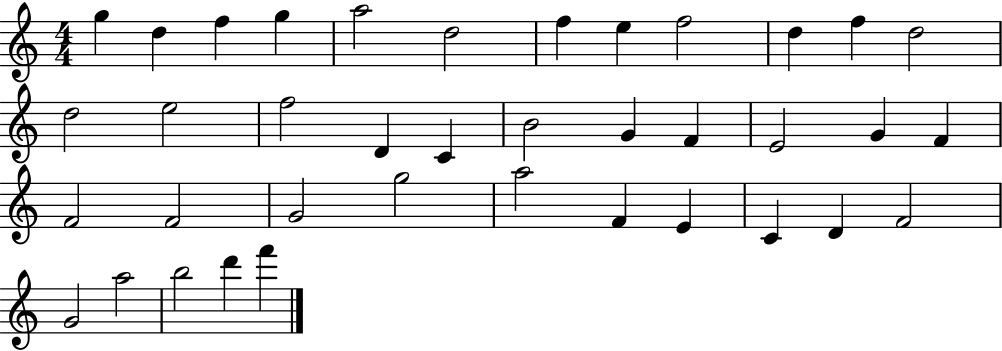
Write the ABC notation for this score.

X:1
T:
M:4/4
L:1/8
K:C
g2 d2 f2 g2 | a4 d4 | f2 e2 f4 | d2 f2 d4 |
d4 e4 | f4 D2 C2 | B4 G2 F2 | E4 G2 F2 |
F4 F4 | G4 g4 | a4 F2 E2 | C2 D2 F4 |
G4 a4 | b4 d'2 f'2 |]